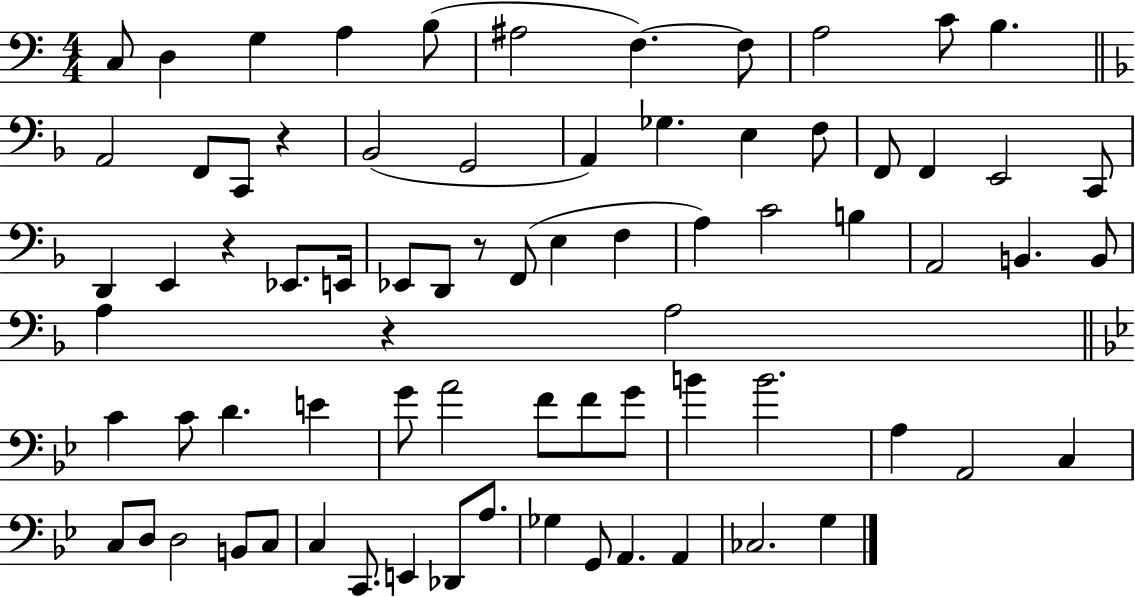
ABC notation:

X:1
T:
M:4/4
L:1/8
K:C clef=bass
C, D,2 G,2 A,2 (B, | ^A,4 F,3-) F, | A,4 C B,3 ||
K:F clef=bass
A,,4 F,, C,, z2 | (B,,4 G,,4 | A,,2) _G,3 E,2 F, | F,, F,,2 E,,4 C,, |
D,,2 E,,2 z2 _E,,3/2 =E,,/2 | _E,, D,, z (F,, =E,2 F,2 | A,2) C4 =B,2 | A,,4 =B,,3 =B,, |
A,2 z2 A,4 ||
K:Gm clef=bass
C2 C D3 =E2 | G A4 F F G | =B2 =B6 | A,2 A,,4 C,2 |
C, D, D,4 =B,, C, | C,2 C,,3/2 =E,,2 _D,, A,3/2 | _G,2 =G,, A,,3 A,,2 | _C,6 G,2 |]